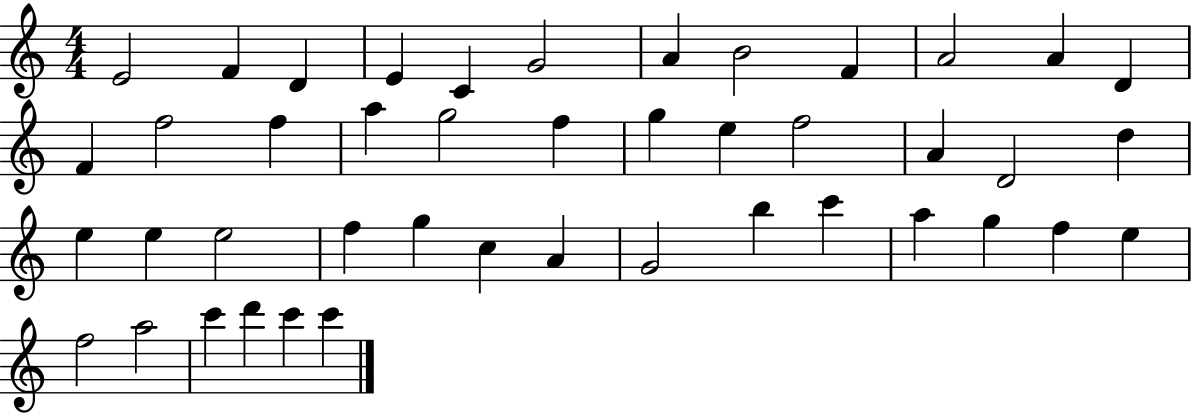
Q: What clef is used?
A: treble